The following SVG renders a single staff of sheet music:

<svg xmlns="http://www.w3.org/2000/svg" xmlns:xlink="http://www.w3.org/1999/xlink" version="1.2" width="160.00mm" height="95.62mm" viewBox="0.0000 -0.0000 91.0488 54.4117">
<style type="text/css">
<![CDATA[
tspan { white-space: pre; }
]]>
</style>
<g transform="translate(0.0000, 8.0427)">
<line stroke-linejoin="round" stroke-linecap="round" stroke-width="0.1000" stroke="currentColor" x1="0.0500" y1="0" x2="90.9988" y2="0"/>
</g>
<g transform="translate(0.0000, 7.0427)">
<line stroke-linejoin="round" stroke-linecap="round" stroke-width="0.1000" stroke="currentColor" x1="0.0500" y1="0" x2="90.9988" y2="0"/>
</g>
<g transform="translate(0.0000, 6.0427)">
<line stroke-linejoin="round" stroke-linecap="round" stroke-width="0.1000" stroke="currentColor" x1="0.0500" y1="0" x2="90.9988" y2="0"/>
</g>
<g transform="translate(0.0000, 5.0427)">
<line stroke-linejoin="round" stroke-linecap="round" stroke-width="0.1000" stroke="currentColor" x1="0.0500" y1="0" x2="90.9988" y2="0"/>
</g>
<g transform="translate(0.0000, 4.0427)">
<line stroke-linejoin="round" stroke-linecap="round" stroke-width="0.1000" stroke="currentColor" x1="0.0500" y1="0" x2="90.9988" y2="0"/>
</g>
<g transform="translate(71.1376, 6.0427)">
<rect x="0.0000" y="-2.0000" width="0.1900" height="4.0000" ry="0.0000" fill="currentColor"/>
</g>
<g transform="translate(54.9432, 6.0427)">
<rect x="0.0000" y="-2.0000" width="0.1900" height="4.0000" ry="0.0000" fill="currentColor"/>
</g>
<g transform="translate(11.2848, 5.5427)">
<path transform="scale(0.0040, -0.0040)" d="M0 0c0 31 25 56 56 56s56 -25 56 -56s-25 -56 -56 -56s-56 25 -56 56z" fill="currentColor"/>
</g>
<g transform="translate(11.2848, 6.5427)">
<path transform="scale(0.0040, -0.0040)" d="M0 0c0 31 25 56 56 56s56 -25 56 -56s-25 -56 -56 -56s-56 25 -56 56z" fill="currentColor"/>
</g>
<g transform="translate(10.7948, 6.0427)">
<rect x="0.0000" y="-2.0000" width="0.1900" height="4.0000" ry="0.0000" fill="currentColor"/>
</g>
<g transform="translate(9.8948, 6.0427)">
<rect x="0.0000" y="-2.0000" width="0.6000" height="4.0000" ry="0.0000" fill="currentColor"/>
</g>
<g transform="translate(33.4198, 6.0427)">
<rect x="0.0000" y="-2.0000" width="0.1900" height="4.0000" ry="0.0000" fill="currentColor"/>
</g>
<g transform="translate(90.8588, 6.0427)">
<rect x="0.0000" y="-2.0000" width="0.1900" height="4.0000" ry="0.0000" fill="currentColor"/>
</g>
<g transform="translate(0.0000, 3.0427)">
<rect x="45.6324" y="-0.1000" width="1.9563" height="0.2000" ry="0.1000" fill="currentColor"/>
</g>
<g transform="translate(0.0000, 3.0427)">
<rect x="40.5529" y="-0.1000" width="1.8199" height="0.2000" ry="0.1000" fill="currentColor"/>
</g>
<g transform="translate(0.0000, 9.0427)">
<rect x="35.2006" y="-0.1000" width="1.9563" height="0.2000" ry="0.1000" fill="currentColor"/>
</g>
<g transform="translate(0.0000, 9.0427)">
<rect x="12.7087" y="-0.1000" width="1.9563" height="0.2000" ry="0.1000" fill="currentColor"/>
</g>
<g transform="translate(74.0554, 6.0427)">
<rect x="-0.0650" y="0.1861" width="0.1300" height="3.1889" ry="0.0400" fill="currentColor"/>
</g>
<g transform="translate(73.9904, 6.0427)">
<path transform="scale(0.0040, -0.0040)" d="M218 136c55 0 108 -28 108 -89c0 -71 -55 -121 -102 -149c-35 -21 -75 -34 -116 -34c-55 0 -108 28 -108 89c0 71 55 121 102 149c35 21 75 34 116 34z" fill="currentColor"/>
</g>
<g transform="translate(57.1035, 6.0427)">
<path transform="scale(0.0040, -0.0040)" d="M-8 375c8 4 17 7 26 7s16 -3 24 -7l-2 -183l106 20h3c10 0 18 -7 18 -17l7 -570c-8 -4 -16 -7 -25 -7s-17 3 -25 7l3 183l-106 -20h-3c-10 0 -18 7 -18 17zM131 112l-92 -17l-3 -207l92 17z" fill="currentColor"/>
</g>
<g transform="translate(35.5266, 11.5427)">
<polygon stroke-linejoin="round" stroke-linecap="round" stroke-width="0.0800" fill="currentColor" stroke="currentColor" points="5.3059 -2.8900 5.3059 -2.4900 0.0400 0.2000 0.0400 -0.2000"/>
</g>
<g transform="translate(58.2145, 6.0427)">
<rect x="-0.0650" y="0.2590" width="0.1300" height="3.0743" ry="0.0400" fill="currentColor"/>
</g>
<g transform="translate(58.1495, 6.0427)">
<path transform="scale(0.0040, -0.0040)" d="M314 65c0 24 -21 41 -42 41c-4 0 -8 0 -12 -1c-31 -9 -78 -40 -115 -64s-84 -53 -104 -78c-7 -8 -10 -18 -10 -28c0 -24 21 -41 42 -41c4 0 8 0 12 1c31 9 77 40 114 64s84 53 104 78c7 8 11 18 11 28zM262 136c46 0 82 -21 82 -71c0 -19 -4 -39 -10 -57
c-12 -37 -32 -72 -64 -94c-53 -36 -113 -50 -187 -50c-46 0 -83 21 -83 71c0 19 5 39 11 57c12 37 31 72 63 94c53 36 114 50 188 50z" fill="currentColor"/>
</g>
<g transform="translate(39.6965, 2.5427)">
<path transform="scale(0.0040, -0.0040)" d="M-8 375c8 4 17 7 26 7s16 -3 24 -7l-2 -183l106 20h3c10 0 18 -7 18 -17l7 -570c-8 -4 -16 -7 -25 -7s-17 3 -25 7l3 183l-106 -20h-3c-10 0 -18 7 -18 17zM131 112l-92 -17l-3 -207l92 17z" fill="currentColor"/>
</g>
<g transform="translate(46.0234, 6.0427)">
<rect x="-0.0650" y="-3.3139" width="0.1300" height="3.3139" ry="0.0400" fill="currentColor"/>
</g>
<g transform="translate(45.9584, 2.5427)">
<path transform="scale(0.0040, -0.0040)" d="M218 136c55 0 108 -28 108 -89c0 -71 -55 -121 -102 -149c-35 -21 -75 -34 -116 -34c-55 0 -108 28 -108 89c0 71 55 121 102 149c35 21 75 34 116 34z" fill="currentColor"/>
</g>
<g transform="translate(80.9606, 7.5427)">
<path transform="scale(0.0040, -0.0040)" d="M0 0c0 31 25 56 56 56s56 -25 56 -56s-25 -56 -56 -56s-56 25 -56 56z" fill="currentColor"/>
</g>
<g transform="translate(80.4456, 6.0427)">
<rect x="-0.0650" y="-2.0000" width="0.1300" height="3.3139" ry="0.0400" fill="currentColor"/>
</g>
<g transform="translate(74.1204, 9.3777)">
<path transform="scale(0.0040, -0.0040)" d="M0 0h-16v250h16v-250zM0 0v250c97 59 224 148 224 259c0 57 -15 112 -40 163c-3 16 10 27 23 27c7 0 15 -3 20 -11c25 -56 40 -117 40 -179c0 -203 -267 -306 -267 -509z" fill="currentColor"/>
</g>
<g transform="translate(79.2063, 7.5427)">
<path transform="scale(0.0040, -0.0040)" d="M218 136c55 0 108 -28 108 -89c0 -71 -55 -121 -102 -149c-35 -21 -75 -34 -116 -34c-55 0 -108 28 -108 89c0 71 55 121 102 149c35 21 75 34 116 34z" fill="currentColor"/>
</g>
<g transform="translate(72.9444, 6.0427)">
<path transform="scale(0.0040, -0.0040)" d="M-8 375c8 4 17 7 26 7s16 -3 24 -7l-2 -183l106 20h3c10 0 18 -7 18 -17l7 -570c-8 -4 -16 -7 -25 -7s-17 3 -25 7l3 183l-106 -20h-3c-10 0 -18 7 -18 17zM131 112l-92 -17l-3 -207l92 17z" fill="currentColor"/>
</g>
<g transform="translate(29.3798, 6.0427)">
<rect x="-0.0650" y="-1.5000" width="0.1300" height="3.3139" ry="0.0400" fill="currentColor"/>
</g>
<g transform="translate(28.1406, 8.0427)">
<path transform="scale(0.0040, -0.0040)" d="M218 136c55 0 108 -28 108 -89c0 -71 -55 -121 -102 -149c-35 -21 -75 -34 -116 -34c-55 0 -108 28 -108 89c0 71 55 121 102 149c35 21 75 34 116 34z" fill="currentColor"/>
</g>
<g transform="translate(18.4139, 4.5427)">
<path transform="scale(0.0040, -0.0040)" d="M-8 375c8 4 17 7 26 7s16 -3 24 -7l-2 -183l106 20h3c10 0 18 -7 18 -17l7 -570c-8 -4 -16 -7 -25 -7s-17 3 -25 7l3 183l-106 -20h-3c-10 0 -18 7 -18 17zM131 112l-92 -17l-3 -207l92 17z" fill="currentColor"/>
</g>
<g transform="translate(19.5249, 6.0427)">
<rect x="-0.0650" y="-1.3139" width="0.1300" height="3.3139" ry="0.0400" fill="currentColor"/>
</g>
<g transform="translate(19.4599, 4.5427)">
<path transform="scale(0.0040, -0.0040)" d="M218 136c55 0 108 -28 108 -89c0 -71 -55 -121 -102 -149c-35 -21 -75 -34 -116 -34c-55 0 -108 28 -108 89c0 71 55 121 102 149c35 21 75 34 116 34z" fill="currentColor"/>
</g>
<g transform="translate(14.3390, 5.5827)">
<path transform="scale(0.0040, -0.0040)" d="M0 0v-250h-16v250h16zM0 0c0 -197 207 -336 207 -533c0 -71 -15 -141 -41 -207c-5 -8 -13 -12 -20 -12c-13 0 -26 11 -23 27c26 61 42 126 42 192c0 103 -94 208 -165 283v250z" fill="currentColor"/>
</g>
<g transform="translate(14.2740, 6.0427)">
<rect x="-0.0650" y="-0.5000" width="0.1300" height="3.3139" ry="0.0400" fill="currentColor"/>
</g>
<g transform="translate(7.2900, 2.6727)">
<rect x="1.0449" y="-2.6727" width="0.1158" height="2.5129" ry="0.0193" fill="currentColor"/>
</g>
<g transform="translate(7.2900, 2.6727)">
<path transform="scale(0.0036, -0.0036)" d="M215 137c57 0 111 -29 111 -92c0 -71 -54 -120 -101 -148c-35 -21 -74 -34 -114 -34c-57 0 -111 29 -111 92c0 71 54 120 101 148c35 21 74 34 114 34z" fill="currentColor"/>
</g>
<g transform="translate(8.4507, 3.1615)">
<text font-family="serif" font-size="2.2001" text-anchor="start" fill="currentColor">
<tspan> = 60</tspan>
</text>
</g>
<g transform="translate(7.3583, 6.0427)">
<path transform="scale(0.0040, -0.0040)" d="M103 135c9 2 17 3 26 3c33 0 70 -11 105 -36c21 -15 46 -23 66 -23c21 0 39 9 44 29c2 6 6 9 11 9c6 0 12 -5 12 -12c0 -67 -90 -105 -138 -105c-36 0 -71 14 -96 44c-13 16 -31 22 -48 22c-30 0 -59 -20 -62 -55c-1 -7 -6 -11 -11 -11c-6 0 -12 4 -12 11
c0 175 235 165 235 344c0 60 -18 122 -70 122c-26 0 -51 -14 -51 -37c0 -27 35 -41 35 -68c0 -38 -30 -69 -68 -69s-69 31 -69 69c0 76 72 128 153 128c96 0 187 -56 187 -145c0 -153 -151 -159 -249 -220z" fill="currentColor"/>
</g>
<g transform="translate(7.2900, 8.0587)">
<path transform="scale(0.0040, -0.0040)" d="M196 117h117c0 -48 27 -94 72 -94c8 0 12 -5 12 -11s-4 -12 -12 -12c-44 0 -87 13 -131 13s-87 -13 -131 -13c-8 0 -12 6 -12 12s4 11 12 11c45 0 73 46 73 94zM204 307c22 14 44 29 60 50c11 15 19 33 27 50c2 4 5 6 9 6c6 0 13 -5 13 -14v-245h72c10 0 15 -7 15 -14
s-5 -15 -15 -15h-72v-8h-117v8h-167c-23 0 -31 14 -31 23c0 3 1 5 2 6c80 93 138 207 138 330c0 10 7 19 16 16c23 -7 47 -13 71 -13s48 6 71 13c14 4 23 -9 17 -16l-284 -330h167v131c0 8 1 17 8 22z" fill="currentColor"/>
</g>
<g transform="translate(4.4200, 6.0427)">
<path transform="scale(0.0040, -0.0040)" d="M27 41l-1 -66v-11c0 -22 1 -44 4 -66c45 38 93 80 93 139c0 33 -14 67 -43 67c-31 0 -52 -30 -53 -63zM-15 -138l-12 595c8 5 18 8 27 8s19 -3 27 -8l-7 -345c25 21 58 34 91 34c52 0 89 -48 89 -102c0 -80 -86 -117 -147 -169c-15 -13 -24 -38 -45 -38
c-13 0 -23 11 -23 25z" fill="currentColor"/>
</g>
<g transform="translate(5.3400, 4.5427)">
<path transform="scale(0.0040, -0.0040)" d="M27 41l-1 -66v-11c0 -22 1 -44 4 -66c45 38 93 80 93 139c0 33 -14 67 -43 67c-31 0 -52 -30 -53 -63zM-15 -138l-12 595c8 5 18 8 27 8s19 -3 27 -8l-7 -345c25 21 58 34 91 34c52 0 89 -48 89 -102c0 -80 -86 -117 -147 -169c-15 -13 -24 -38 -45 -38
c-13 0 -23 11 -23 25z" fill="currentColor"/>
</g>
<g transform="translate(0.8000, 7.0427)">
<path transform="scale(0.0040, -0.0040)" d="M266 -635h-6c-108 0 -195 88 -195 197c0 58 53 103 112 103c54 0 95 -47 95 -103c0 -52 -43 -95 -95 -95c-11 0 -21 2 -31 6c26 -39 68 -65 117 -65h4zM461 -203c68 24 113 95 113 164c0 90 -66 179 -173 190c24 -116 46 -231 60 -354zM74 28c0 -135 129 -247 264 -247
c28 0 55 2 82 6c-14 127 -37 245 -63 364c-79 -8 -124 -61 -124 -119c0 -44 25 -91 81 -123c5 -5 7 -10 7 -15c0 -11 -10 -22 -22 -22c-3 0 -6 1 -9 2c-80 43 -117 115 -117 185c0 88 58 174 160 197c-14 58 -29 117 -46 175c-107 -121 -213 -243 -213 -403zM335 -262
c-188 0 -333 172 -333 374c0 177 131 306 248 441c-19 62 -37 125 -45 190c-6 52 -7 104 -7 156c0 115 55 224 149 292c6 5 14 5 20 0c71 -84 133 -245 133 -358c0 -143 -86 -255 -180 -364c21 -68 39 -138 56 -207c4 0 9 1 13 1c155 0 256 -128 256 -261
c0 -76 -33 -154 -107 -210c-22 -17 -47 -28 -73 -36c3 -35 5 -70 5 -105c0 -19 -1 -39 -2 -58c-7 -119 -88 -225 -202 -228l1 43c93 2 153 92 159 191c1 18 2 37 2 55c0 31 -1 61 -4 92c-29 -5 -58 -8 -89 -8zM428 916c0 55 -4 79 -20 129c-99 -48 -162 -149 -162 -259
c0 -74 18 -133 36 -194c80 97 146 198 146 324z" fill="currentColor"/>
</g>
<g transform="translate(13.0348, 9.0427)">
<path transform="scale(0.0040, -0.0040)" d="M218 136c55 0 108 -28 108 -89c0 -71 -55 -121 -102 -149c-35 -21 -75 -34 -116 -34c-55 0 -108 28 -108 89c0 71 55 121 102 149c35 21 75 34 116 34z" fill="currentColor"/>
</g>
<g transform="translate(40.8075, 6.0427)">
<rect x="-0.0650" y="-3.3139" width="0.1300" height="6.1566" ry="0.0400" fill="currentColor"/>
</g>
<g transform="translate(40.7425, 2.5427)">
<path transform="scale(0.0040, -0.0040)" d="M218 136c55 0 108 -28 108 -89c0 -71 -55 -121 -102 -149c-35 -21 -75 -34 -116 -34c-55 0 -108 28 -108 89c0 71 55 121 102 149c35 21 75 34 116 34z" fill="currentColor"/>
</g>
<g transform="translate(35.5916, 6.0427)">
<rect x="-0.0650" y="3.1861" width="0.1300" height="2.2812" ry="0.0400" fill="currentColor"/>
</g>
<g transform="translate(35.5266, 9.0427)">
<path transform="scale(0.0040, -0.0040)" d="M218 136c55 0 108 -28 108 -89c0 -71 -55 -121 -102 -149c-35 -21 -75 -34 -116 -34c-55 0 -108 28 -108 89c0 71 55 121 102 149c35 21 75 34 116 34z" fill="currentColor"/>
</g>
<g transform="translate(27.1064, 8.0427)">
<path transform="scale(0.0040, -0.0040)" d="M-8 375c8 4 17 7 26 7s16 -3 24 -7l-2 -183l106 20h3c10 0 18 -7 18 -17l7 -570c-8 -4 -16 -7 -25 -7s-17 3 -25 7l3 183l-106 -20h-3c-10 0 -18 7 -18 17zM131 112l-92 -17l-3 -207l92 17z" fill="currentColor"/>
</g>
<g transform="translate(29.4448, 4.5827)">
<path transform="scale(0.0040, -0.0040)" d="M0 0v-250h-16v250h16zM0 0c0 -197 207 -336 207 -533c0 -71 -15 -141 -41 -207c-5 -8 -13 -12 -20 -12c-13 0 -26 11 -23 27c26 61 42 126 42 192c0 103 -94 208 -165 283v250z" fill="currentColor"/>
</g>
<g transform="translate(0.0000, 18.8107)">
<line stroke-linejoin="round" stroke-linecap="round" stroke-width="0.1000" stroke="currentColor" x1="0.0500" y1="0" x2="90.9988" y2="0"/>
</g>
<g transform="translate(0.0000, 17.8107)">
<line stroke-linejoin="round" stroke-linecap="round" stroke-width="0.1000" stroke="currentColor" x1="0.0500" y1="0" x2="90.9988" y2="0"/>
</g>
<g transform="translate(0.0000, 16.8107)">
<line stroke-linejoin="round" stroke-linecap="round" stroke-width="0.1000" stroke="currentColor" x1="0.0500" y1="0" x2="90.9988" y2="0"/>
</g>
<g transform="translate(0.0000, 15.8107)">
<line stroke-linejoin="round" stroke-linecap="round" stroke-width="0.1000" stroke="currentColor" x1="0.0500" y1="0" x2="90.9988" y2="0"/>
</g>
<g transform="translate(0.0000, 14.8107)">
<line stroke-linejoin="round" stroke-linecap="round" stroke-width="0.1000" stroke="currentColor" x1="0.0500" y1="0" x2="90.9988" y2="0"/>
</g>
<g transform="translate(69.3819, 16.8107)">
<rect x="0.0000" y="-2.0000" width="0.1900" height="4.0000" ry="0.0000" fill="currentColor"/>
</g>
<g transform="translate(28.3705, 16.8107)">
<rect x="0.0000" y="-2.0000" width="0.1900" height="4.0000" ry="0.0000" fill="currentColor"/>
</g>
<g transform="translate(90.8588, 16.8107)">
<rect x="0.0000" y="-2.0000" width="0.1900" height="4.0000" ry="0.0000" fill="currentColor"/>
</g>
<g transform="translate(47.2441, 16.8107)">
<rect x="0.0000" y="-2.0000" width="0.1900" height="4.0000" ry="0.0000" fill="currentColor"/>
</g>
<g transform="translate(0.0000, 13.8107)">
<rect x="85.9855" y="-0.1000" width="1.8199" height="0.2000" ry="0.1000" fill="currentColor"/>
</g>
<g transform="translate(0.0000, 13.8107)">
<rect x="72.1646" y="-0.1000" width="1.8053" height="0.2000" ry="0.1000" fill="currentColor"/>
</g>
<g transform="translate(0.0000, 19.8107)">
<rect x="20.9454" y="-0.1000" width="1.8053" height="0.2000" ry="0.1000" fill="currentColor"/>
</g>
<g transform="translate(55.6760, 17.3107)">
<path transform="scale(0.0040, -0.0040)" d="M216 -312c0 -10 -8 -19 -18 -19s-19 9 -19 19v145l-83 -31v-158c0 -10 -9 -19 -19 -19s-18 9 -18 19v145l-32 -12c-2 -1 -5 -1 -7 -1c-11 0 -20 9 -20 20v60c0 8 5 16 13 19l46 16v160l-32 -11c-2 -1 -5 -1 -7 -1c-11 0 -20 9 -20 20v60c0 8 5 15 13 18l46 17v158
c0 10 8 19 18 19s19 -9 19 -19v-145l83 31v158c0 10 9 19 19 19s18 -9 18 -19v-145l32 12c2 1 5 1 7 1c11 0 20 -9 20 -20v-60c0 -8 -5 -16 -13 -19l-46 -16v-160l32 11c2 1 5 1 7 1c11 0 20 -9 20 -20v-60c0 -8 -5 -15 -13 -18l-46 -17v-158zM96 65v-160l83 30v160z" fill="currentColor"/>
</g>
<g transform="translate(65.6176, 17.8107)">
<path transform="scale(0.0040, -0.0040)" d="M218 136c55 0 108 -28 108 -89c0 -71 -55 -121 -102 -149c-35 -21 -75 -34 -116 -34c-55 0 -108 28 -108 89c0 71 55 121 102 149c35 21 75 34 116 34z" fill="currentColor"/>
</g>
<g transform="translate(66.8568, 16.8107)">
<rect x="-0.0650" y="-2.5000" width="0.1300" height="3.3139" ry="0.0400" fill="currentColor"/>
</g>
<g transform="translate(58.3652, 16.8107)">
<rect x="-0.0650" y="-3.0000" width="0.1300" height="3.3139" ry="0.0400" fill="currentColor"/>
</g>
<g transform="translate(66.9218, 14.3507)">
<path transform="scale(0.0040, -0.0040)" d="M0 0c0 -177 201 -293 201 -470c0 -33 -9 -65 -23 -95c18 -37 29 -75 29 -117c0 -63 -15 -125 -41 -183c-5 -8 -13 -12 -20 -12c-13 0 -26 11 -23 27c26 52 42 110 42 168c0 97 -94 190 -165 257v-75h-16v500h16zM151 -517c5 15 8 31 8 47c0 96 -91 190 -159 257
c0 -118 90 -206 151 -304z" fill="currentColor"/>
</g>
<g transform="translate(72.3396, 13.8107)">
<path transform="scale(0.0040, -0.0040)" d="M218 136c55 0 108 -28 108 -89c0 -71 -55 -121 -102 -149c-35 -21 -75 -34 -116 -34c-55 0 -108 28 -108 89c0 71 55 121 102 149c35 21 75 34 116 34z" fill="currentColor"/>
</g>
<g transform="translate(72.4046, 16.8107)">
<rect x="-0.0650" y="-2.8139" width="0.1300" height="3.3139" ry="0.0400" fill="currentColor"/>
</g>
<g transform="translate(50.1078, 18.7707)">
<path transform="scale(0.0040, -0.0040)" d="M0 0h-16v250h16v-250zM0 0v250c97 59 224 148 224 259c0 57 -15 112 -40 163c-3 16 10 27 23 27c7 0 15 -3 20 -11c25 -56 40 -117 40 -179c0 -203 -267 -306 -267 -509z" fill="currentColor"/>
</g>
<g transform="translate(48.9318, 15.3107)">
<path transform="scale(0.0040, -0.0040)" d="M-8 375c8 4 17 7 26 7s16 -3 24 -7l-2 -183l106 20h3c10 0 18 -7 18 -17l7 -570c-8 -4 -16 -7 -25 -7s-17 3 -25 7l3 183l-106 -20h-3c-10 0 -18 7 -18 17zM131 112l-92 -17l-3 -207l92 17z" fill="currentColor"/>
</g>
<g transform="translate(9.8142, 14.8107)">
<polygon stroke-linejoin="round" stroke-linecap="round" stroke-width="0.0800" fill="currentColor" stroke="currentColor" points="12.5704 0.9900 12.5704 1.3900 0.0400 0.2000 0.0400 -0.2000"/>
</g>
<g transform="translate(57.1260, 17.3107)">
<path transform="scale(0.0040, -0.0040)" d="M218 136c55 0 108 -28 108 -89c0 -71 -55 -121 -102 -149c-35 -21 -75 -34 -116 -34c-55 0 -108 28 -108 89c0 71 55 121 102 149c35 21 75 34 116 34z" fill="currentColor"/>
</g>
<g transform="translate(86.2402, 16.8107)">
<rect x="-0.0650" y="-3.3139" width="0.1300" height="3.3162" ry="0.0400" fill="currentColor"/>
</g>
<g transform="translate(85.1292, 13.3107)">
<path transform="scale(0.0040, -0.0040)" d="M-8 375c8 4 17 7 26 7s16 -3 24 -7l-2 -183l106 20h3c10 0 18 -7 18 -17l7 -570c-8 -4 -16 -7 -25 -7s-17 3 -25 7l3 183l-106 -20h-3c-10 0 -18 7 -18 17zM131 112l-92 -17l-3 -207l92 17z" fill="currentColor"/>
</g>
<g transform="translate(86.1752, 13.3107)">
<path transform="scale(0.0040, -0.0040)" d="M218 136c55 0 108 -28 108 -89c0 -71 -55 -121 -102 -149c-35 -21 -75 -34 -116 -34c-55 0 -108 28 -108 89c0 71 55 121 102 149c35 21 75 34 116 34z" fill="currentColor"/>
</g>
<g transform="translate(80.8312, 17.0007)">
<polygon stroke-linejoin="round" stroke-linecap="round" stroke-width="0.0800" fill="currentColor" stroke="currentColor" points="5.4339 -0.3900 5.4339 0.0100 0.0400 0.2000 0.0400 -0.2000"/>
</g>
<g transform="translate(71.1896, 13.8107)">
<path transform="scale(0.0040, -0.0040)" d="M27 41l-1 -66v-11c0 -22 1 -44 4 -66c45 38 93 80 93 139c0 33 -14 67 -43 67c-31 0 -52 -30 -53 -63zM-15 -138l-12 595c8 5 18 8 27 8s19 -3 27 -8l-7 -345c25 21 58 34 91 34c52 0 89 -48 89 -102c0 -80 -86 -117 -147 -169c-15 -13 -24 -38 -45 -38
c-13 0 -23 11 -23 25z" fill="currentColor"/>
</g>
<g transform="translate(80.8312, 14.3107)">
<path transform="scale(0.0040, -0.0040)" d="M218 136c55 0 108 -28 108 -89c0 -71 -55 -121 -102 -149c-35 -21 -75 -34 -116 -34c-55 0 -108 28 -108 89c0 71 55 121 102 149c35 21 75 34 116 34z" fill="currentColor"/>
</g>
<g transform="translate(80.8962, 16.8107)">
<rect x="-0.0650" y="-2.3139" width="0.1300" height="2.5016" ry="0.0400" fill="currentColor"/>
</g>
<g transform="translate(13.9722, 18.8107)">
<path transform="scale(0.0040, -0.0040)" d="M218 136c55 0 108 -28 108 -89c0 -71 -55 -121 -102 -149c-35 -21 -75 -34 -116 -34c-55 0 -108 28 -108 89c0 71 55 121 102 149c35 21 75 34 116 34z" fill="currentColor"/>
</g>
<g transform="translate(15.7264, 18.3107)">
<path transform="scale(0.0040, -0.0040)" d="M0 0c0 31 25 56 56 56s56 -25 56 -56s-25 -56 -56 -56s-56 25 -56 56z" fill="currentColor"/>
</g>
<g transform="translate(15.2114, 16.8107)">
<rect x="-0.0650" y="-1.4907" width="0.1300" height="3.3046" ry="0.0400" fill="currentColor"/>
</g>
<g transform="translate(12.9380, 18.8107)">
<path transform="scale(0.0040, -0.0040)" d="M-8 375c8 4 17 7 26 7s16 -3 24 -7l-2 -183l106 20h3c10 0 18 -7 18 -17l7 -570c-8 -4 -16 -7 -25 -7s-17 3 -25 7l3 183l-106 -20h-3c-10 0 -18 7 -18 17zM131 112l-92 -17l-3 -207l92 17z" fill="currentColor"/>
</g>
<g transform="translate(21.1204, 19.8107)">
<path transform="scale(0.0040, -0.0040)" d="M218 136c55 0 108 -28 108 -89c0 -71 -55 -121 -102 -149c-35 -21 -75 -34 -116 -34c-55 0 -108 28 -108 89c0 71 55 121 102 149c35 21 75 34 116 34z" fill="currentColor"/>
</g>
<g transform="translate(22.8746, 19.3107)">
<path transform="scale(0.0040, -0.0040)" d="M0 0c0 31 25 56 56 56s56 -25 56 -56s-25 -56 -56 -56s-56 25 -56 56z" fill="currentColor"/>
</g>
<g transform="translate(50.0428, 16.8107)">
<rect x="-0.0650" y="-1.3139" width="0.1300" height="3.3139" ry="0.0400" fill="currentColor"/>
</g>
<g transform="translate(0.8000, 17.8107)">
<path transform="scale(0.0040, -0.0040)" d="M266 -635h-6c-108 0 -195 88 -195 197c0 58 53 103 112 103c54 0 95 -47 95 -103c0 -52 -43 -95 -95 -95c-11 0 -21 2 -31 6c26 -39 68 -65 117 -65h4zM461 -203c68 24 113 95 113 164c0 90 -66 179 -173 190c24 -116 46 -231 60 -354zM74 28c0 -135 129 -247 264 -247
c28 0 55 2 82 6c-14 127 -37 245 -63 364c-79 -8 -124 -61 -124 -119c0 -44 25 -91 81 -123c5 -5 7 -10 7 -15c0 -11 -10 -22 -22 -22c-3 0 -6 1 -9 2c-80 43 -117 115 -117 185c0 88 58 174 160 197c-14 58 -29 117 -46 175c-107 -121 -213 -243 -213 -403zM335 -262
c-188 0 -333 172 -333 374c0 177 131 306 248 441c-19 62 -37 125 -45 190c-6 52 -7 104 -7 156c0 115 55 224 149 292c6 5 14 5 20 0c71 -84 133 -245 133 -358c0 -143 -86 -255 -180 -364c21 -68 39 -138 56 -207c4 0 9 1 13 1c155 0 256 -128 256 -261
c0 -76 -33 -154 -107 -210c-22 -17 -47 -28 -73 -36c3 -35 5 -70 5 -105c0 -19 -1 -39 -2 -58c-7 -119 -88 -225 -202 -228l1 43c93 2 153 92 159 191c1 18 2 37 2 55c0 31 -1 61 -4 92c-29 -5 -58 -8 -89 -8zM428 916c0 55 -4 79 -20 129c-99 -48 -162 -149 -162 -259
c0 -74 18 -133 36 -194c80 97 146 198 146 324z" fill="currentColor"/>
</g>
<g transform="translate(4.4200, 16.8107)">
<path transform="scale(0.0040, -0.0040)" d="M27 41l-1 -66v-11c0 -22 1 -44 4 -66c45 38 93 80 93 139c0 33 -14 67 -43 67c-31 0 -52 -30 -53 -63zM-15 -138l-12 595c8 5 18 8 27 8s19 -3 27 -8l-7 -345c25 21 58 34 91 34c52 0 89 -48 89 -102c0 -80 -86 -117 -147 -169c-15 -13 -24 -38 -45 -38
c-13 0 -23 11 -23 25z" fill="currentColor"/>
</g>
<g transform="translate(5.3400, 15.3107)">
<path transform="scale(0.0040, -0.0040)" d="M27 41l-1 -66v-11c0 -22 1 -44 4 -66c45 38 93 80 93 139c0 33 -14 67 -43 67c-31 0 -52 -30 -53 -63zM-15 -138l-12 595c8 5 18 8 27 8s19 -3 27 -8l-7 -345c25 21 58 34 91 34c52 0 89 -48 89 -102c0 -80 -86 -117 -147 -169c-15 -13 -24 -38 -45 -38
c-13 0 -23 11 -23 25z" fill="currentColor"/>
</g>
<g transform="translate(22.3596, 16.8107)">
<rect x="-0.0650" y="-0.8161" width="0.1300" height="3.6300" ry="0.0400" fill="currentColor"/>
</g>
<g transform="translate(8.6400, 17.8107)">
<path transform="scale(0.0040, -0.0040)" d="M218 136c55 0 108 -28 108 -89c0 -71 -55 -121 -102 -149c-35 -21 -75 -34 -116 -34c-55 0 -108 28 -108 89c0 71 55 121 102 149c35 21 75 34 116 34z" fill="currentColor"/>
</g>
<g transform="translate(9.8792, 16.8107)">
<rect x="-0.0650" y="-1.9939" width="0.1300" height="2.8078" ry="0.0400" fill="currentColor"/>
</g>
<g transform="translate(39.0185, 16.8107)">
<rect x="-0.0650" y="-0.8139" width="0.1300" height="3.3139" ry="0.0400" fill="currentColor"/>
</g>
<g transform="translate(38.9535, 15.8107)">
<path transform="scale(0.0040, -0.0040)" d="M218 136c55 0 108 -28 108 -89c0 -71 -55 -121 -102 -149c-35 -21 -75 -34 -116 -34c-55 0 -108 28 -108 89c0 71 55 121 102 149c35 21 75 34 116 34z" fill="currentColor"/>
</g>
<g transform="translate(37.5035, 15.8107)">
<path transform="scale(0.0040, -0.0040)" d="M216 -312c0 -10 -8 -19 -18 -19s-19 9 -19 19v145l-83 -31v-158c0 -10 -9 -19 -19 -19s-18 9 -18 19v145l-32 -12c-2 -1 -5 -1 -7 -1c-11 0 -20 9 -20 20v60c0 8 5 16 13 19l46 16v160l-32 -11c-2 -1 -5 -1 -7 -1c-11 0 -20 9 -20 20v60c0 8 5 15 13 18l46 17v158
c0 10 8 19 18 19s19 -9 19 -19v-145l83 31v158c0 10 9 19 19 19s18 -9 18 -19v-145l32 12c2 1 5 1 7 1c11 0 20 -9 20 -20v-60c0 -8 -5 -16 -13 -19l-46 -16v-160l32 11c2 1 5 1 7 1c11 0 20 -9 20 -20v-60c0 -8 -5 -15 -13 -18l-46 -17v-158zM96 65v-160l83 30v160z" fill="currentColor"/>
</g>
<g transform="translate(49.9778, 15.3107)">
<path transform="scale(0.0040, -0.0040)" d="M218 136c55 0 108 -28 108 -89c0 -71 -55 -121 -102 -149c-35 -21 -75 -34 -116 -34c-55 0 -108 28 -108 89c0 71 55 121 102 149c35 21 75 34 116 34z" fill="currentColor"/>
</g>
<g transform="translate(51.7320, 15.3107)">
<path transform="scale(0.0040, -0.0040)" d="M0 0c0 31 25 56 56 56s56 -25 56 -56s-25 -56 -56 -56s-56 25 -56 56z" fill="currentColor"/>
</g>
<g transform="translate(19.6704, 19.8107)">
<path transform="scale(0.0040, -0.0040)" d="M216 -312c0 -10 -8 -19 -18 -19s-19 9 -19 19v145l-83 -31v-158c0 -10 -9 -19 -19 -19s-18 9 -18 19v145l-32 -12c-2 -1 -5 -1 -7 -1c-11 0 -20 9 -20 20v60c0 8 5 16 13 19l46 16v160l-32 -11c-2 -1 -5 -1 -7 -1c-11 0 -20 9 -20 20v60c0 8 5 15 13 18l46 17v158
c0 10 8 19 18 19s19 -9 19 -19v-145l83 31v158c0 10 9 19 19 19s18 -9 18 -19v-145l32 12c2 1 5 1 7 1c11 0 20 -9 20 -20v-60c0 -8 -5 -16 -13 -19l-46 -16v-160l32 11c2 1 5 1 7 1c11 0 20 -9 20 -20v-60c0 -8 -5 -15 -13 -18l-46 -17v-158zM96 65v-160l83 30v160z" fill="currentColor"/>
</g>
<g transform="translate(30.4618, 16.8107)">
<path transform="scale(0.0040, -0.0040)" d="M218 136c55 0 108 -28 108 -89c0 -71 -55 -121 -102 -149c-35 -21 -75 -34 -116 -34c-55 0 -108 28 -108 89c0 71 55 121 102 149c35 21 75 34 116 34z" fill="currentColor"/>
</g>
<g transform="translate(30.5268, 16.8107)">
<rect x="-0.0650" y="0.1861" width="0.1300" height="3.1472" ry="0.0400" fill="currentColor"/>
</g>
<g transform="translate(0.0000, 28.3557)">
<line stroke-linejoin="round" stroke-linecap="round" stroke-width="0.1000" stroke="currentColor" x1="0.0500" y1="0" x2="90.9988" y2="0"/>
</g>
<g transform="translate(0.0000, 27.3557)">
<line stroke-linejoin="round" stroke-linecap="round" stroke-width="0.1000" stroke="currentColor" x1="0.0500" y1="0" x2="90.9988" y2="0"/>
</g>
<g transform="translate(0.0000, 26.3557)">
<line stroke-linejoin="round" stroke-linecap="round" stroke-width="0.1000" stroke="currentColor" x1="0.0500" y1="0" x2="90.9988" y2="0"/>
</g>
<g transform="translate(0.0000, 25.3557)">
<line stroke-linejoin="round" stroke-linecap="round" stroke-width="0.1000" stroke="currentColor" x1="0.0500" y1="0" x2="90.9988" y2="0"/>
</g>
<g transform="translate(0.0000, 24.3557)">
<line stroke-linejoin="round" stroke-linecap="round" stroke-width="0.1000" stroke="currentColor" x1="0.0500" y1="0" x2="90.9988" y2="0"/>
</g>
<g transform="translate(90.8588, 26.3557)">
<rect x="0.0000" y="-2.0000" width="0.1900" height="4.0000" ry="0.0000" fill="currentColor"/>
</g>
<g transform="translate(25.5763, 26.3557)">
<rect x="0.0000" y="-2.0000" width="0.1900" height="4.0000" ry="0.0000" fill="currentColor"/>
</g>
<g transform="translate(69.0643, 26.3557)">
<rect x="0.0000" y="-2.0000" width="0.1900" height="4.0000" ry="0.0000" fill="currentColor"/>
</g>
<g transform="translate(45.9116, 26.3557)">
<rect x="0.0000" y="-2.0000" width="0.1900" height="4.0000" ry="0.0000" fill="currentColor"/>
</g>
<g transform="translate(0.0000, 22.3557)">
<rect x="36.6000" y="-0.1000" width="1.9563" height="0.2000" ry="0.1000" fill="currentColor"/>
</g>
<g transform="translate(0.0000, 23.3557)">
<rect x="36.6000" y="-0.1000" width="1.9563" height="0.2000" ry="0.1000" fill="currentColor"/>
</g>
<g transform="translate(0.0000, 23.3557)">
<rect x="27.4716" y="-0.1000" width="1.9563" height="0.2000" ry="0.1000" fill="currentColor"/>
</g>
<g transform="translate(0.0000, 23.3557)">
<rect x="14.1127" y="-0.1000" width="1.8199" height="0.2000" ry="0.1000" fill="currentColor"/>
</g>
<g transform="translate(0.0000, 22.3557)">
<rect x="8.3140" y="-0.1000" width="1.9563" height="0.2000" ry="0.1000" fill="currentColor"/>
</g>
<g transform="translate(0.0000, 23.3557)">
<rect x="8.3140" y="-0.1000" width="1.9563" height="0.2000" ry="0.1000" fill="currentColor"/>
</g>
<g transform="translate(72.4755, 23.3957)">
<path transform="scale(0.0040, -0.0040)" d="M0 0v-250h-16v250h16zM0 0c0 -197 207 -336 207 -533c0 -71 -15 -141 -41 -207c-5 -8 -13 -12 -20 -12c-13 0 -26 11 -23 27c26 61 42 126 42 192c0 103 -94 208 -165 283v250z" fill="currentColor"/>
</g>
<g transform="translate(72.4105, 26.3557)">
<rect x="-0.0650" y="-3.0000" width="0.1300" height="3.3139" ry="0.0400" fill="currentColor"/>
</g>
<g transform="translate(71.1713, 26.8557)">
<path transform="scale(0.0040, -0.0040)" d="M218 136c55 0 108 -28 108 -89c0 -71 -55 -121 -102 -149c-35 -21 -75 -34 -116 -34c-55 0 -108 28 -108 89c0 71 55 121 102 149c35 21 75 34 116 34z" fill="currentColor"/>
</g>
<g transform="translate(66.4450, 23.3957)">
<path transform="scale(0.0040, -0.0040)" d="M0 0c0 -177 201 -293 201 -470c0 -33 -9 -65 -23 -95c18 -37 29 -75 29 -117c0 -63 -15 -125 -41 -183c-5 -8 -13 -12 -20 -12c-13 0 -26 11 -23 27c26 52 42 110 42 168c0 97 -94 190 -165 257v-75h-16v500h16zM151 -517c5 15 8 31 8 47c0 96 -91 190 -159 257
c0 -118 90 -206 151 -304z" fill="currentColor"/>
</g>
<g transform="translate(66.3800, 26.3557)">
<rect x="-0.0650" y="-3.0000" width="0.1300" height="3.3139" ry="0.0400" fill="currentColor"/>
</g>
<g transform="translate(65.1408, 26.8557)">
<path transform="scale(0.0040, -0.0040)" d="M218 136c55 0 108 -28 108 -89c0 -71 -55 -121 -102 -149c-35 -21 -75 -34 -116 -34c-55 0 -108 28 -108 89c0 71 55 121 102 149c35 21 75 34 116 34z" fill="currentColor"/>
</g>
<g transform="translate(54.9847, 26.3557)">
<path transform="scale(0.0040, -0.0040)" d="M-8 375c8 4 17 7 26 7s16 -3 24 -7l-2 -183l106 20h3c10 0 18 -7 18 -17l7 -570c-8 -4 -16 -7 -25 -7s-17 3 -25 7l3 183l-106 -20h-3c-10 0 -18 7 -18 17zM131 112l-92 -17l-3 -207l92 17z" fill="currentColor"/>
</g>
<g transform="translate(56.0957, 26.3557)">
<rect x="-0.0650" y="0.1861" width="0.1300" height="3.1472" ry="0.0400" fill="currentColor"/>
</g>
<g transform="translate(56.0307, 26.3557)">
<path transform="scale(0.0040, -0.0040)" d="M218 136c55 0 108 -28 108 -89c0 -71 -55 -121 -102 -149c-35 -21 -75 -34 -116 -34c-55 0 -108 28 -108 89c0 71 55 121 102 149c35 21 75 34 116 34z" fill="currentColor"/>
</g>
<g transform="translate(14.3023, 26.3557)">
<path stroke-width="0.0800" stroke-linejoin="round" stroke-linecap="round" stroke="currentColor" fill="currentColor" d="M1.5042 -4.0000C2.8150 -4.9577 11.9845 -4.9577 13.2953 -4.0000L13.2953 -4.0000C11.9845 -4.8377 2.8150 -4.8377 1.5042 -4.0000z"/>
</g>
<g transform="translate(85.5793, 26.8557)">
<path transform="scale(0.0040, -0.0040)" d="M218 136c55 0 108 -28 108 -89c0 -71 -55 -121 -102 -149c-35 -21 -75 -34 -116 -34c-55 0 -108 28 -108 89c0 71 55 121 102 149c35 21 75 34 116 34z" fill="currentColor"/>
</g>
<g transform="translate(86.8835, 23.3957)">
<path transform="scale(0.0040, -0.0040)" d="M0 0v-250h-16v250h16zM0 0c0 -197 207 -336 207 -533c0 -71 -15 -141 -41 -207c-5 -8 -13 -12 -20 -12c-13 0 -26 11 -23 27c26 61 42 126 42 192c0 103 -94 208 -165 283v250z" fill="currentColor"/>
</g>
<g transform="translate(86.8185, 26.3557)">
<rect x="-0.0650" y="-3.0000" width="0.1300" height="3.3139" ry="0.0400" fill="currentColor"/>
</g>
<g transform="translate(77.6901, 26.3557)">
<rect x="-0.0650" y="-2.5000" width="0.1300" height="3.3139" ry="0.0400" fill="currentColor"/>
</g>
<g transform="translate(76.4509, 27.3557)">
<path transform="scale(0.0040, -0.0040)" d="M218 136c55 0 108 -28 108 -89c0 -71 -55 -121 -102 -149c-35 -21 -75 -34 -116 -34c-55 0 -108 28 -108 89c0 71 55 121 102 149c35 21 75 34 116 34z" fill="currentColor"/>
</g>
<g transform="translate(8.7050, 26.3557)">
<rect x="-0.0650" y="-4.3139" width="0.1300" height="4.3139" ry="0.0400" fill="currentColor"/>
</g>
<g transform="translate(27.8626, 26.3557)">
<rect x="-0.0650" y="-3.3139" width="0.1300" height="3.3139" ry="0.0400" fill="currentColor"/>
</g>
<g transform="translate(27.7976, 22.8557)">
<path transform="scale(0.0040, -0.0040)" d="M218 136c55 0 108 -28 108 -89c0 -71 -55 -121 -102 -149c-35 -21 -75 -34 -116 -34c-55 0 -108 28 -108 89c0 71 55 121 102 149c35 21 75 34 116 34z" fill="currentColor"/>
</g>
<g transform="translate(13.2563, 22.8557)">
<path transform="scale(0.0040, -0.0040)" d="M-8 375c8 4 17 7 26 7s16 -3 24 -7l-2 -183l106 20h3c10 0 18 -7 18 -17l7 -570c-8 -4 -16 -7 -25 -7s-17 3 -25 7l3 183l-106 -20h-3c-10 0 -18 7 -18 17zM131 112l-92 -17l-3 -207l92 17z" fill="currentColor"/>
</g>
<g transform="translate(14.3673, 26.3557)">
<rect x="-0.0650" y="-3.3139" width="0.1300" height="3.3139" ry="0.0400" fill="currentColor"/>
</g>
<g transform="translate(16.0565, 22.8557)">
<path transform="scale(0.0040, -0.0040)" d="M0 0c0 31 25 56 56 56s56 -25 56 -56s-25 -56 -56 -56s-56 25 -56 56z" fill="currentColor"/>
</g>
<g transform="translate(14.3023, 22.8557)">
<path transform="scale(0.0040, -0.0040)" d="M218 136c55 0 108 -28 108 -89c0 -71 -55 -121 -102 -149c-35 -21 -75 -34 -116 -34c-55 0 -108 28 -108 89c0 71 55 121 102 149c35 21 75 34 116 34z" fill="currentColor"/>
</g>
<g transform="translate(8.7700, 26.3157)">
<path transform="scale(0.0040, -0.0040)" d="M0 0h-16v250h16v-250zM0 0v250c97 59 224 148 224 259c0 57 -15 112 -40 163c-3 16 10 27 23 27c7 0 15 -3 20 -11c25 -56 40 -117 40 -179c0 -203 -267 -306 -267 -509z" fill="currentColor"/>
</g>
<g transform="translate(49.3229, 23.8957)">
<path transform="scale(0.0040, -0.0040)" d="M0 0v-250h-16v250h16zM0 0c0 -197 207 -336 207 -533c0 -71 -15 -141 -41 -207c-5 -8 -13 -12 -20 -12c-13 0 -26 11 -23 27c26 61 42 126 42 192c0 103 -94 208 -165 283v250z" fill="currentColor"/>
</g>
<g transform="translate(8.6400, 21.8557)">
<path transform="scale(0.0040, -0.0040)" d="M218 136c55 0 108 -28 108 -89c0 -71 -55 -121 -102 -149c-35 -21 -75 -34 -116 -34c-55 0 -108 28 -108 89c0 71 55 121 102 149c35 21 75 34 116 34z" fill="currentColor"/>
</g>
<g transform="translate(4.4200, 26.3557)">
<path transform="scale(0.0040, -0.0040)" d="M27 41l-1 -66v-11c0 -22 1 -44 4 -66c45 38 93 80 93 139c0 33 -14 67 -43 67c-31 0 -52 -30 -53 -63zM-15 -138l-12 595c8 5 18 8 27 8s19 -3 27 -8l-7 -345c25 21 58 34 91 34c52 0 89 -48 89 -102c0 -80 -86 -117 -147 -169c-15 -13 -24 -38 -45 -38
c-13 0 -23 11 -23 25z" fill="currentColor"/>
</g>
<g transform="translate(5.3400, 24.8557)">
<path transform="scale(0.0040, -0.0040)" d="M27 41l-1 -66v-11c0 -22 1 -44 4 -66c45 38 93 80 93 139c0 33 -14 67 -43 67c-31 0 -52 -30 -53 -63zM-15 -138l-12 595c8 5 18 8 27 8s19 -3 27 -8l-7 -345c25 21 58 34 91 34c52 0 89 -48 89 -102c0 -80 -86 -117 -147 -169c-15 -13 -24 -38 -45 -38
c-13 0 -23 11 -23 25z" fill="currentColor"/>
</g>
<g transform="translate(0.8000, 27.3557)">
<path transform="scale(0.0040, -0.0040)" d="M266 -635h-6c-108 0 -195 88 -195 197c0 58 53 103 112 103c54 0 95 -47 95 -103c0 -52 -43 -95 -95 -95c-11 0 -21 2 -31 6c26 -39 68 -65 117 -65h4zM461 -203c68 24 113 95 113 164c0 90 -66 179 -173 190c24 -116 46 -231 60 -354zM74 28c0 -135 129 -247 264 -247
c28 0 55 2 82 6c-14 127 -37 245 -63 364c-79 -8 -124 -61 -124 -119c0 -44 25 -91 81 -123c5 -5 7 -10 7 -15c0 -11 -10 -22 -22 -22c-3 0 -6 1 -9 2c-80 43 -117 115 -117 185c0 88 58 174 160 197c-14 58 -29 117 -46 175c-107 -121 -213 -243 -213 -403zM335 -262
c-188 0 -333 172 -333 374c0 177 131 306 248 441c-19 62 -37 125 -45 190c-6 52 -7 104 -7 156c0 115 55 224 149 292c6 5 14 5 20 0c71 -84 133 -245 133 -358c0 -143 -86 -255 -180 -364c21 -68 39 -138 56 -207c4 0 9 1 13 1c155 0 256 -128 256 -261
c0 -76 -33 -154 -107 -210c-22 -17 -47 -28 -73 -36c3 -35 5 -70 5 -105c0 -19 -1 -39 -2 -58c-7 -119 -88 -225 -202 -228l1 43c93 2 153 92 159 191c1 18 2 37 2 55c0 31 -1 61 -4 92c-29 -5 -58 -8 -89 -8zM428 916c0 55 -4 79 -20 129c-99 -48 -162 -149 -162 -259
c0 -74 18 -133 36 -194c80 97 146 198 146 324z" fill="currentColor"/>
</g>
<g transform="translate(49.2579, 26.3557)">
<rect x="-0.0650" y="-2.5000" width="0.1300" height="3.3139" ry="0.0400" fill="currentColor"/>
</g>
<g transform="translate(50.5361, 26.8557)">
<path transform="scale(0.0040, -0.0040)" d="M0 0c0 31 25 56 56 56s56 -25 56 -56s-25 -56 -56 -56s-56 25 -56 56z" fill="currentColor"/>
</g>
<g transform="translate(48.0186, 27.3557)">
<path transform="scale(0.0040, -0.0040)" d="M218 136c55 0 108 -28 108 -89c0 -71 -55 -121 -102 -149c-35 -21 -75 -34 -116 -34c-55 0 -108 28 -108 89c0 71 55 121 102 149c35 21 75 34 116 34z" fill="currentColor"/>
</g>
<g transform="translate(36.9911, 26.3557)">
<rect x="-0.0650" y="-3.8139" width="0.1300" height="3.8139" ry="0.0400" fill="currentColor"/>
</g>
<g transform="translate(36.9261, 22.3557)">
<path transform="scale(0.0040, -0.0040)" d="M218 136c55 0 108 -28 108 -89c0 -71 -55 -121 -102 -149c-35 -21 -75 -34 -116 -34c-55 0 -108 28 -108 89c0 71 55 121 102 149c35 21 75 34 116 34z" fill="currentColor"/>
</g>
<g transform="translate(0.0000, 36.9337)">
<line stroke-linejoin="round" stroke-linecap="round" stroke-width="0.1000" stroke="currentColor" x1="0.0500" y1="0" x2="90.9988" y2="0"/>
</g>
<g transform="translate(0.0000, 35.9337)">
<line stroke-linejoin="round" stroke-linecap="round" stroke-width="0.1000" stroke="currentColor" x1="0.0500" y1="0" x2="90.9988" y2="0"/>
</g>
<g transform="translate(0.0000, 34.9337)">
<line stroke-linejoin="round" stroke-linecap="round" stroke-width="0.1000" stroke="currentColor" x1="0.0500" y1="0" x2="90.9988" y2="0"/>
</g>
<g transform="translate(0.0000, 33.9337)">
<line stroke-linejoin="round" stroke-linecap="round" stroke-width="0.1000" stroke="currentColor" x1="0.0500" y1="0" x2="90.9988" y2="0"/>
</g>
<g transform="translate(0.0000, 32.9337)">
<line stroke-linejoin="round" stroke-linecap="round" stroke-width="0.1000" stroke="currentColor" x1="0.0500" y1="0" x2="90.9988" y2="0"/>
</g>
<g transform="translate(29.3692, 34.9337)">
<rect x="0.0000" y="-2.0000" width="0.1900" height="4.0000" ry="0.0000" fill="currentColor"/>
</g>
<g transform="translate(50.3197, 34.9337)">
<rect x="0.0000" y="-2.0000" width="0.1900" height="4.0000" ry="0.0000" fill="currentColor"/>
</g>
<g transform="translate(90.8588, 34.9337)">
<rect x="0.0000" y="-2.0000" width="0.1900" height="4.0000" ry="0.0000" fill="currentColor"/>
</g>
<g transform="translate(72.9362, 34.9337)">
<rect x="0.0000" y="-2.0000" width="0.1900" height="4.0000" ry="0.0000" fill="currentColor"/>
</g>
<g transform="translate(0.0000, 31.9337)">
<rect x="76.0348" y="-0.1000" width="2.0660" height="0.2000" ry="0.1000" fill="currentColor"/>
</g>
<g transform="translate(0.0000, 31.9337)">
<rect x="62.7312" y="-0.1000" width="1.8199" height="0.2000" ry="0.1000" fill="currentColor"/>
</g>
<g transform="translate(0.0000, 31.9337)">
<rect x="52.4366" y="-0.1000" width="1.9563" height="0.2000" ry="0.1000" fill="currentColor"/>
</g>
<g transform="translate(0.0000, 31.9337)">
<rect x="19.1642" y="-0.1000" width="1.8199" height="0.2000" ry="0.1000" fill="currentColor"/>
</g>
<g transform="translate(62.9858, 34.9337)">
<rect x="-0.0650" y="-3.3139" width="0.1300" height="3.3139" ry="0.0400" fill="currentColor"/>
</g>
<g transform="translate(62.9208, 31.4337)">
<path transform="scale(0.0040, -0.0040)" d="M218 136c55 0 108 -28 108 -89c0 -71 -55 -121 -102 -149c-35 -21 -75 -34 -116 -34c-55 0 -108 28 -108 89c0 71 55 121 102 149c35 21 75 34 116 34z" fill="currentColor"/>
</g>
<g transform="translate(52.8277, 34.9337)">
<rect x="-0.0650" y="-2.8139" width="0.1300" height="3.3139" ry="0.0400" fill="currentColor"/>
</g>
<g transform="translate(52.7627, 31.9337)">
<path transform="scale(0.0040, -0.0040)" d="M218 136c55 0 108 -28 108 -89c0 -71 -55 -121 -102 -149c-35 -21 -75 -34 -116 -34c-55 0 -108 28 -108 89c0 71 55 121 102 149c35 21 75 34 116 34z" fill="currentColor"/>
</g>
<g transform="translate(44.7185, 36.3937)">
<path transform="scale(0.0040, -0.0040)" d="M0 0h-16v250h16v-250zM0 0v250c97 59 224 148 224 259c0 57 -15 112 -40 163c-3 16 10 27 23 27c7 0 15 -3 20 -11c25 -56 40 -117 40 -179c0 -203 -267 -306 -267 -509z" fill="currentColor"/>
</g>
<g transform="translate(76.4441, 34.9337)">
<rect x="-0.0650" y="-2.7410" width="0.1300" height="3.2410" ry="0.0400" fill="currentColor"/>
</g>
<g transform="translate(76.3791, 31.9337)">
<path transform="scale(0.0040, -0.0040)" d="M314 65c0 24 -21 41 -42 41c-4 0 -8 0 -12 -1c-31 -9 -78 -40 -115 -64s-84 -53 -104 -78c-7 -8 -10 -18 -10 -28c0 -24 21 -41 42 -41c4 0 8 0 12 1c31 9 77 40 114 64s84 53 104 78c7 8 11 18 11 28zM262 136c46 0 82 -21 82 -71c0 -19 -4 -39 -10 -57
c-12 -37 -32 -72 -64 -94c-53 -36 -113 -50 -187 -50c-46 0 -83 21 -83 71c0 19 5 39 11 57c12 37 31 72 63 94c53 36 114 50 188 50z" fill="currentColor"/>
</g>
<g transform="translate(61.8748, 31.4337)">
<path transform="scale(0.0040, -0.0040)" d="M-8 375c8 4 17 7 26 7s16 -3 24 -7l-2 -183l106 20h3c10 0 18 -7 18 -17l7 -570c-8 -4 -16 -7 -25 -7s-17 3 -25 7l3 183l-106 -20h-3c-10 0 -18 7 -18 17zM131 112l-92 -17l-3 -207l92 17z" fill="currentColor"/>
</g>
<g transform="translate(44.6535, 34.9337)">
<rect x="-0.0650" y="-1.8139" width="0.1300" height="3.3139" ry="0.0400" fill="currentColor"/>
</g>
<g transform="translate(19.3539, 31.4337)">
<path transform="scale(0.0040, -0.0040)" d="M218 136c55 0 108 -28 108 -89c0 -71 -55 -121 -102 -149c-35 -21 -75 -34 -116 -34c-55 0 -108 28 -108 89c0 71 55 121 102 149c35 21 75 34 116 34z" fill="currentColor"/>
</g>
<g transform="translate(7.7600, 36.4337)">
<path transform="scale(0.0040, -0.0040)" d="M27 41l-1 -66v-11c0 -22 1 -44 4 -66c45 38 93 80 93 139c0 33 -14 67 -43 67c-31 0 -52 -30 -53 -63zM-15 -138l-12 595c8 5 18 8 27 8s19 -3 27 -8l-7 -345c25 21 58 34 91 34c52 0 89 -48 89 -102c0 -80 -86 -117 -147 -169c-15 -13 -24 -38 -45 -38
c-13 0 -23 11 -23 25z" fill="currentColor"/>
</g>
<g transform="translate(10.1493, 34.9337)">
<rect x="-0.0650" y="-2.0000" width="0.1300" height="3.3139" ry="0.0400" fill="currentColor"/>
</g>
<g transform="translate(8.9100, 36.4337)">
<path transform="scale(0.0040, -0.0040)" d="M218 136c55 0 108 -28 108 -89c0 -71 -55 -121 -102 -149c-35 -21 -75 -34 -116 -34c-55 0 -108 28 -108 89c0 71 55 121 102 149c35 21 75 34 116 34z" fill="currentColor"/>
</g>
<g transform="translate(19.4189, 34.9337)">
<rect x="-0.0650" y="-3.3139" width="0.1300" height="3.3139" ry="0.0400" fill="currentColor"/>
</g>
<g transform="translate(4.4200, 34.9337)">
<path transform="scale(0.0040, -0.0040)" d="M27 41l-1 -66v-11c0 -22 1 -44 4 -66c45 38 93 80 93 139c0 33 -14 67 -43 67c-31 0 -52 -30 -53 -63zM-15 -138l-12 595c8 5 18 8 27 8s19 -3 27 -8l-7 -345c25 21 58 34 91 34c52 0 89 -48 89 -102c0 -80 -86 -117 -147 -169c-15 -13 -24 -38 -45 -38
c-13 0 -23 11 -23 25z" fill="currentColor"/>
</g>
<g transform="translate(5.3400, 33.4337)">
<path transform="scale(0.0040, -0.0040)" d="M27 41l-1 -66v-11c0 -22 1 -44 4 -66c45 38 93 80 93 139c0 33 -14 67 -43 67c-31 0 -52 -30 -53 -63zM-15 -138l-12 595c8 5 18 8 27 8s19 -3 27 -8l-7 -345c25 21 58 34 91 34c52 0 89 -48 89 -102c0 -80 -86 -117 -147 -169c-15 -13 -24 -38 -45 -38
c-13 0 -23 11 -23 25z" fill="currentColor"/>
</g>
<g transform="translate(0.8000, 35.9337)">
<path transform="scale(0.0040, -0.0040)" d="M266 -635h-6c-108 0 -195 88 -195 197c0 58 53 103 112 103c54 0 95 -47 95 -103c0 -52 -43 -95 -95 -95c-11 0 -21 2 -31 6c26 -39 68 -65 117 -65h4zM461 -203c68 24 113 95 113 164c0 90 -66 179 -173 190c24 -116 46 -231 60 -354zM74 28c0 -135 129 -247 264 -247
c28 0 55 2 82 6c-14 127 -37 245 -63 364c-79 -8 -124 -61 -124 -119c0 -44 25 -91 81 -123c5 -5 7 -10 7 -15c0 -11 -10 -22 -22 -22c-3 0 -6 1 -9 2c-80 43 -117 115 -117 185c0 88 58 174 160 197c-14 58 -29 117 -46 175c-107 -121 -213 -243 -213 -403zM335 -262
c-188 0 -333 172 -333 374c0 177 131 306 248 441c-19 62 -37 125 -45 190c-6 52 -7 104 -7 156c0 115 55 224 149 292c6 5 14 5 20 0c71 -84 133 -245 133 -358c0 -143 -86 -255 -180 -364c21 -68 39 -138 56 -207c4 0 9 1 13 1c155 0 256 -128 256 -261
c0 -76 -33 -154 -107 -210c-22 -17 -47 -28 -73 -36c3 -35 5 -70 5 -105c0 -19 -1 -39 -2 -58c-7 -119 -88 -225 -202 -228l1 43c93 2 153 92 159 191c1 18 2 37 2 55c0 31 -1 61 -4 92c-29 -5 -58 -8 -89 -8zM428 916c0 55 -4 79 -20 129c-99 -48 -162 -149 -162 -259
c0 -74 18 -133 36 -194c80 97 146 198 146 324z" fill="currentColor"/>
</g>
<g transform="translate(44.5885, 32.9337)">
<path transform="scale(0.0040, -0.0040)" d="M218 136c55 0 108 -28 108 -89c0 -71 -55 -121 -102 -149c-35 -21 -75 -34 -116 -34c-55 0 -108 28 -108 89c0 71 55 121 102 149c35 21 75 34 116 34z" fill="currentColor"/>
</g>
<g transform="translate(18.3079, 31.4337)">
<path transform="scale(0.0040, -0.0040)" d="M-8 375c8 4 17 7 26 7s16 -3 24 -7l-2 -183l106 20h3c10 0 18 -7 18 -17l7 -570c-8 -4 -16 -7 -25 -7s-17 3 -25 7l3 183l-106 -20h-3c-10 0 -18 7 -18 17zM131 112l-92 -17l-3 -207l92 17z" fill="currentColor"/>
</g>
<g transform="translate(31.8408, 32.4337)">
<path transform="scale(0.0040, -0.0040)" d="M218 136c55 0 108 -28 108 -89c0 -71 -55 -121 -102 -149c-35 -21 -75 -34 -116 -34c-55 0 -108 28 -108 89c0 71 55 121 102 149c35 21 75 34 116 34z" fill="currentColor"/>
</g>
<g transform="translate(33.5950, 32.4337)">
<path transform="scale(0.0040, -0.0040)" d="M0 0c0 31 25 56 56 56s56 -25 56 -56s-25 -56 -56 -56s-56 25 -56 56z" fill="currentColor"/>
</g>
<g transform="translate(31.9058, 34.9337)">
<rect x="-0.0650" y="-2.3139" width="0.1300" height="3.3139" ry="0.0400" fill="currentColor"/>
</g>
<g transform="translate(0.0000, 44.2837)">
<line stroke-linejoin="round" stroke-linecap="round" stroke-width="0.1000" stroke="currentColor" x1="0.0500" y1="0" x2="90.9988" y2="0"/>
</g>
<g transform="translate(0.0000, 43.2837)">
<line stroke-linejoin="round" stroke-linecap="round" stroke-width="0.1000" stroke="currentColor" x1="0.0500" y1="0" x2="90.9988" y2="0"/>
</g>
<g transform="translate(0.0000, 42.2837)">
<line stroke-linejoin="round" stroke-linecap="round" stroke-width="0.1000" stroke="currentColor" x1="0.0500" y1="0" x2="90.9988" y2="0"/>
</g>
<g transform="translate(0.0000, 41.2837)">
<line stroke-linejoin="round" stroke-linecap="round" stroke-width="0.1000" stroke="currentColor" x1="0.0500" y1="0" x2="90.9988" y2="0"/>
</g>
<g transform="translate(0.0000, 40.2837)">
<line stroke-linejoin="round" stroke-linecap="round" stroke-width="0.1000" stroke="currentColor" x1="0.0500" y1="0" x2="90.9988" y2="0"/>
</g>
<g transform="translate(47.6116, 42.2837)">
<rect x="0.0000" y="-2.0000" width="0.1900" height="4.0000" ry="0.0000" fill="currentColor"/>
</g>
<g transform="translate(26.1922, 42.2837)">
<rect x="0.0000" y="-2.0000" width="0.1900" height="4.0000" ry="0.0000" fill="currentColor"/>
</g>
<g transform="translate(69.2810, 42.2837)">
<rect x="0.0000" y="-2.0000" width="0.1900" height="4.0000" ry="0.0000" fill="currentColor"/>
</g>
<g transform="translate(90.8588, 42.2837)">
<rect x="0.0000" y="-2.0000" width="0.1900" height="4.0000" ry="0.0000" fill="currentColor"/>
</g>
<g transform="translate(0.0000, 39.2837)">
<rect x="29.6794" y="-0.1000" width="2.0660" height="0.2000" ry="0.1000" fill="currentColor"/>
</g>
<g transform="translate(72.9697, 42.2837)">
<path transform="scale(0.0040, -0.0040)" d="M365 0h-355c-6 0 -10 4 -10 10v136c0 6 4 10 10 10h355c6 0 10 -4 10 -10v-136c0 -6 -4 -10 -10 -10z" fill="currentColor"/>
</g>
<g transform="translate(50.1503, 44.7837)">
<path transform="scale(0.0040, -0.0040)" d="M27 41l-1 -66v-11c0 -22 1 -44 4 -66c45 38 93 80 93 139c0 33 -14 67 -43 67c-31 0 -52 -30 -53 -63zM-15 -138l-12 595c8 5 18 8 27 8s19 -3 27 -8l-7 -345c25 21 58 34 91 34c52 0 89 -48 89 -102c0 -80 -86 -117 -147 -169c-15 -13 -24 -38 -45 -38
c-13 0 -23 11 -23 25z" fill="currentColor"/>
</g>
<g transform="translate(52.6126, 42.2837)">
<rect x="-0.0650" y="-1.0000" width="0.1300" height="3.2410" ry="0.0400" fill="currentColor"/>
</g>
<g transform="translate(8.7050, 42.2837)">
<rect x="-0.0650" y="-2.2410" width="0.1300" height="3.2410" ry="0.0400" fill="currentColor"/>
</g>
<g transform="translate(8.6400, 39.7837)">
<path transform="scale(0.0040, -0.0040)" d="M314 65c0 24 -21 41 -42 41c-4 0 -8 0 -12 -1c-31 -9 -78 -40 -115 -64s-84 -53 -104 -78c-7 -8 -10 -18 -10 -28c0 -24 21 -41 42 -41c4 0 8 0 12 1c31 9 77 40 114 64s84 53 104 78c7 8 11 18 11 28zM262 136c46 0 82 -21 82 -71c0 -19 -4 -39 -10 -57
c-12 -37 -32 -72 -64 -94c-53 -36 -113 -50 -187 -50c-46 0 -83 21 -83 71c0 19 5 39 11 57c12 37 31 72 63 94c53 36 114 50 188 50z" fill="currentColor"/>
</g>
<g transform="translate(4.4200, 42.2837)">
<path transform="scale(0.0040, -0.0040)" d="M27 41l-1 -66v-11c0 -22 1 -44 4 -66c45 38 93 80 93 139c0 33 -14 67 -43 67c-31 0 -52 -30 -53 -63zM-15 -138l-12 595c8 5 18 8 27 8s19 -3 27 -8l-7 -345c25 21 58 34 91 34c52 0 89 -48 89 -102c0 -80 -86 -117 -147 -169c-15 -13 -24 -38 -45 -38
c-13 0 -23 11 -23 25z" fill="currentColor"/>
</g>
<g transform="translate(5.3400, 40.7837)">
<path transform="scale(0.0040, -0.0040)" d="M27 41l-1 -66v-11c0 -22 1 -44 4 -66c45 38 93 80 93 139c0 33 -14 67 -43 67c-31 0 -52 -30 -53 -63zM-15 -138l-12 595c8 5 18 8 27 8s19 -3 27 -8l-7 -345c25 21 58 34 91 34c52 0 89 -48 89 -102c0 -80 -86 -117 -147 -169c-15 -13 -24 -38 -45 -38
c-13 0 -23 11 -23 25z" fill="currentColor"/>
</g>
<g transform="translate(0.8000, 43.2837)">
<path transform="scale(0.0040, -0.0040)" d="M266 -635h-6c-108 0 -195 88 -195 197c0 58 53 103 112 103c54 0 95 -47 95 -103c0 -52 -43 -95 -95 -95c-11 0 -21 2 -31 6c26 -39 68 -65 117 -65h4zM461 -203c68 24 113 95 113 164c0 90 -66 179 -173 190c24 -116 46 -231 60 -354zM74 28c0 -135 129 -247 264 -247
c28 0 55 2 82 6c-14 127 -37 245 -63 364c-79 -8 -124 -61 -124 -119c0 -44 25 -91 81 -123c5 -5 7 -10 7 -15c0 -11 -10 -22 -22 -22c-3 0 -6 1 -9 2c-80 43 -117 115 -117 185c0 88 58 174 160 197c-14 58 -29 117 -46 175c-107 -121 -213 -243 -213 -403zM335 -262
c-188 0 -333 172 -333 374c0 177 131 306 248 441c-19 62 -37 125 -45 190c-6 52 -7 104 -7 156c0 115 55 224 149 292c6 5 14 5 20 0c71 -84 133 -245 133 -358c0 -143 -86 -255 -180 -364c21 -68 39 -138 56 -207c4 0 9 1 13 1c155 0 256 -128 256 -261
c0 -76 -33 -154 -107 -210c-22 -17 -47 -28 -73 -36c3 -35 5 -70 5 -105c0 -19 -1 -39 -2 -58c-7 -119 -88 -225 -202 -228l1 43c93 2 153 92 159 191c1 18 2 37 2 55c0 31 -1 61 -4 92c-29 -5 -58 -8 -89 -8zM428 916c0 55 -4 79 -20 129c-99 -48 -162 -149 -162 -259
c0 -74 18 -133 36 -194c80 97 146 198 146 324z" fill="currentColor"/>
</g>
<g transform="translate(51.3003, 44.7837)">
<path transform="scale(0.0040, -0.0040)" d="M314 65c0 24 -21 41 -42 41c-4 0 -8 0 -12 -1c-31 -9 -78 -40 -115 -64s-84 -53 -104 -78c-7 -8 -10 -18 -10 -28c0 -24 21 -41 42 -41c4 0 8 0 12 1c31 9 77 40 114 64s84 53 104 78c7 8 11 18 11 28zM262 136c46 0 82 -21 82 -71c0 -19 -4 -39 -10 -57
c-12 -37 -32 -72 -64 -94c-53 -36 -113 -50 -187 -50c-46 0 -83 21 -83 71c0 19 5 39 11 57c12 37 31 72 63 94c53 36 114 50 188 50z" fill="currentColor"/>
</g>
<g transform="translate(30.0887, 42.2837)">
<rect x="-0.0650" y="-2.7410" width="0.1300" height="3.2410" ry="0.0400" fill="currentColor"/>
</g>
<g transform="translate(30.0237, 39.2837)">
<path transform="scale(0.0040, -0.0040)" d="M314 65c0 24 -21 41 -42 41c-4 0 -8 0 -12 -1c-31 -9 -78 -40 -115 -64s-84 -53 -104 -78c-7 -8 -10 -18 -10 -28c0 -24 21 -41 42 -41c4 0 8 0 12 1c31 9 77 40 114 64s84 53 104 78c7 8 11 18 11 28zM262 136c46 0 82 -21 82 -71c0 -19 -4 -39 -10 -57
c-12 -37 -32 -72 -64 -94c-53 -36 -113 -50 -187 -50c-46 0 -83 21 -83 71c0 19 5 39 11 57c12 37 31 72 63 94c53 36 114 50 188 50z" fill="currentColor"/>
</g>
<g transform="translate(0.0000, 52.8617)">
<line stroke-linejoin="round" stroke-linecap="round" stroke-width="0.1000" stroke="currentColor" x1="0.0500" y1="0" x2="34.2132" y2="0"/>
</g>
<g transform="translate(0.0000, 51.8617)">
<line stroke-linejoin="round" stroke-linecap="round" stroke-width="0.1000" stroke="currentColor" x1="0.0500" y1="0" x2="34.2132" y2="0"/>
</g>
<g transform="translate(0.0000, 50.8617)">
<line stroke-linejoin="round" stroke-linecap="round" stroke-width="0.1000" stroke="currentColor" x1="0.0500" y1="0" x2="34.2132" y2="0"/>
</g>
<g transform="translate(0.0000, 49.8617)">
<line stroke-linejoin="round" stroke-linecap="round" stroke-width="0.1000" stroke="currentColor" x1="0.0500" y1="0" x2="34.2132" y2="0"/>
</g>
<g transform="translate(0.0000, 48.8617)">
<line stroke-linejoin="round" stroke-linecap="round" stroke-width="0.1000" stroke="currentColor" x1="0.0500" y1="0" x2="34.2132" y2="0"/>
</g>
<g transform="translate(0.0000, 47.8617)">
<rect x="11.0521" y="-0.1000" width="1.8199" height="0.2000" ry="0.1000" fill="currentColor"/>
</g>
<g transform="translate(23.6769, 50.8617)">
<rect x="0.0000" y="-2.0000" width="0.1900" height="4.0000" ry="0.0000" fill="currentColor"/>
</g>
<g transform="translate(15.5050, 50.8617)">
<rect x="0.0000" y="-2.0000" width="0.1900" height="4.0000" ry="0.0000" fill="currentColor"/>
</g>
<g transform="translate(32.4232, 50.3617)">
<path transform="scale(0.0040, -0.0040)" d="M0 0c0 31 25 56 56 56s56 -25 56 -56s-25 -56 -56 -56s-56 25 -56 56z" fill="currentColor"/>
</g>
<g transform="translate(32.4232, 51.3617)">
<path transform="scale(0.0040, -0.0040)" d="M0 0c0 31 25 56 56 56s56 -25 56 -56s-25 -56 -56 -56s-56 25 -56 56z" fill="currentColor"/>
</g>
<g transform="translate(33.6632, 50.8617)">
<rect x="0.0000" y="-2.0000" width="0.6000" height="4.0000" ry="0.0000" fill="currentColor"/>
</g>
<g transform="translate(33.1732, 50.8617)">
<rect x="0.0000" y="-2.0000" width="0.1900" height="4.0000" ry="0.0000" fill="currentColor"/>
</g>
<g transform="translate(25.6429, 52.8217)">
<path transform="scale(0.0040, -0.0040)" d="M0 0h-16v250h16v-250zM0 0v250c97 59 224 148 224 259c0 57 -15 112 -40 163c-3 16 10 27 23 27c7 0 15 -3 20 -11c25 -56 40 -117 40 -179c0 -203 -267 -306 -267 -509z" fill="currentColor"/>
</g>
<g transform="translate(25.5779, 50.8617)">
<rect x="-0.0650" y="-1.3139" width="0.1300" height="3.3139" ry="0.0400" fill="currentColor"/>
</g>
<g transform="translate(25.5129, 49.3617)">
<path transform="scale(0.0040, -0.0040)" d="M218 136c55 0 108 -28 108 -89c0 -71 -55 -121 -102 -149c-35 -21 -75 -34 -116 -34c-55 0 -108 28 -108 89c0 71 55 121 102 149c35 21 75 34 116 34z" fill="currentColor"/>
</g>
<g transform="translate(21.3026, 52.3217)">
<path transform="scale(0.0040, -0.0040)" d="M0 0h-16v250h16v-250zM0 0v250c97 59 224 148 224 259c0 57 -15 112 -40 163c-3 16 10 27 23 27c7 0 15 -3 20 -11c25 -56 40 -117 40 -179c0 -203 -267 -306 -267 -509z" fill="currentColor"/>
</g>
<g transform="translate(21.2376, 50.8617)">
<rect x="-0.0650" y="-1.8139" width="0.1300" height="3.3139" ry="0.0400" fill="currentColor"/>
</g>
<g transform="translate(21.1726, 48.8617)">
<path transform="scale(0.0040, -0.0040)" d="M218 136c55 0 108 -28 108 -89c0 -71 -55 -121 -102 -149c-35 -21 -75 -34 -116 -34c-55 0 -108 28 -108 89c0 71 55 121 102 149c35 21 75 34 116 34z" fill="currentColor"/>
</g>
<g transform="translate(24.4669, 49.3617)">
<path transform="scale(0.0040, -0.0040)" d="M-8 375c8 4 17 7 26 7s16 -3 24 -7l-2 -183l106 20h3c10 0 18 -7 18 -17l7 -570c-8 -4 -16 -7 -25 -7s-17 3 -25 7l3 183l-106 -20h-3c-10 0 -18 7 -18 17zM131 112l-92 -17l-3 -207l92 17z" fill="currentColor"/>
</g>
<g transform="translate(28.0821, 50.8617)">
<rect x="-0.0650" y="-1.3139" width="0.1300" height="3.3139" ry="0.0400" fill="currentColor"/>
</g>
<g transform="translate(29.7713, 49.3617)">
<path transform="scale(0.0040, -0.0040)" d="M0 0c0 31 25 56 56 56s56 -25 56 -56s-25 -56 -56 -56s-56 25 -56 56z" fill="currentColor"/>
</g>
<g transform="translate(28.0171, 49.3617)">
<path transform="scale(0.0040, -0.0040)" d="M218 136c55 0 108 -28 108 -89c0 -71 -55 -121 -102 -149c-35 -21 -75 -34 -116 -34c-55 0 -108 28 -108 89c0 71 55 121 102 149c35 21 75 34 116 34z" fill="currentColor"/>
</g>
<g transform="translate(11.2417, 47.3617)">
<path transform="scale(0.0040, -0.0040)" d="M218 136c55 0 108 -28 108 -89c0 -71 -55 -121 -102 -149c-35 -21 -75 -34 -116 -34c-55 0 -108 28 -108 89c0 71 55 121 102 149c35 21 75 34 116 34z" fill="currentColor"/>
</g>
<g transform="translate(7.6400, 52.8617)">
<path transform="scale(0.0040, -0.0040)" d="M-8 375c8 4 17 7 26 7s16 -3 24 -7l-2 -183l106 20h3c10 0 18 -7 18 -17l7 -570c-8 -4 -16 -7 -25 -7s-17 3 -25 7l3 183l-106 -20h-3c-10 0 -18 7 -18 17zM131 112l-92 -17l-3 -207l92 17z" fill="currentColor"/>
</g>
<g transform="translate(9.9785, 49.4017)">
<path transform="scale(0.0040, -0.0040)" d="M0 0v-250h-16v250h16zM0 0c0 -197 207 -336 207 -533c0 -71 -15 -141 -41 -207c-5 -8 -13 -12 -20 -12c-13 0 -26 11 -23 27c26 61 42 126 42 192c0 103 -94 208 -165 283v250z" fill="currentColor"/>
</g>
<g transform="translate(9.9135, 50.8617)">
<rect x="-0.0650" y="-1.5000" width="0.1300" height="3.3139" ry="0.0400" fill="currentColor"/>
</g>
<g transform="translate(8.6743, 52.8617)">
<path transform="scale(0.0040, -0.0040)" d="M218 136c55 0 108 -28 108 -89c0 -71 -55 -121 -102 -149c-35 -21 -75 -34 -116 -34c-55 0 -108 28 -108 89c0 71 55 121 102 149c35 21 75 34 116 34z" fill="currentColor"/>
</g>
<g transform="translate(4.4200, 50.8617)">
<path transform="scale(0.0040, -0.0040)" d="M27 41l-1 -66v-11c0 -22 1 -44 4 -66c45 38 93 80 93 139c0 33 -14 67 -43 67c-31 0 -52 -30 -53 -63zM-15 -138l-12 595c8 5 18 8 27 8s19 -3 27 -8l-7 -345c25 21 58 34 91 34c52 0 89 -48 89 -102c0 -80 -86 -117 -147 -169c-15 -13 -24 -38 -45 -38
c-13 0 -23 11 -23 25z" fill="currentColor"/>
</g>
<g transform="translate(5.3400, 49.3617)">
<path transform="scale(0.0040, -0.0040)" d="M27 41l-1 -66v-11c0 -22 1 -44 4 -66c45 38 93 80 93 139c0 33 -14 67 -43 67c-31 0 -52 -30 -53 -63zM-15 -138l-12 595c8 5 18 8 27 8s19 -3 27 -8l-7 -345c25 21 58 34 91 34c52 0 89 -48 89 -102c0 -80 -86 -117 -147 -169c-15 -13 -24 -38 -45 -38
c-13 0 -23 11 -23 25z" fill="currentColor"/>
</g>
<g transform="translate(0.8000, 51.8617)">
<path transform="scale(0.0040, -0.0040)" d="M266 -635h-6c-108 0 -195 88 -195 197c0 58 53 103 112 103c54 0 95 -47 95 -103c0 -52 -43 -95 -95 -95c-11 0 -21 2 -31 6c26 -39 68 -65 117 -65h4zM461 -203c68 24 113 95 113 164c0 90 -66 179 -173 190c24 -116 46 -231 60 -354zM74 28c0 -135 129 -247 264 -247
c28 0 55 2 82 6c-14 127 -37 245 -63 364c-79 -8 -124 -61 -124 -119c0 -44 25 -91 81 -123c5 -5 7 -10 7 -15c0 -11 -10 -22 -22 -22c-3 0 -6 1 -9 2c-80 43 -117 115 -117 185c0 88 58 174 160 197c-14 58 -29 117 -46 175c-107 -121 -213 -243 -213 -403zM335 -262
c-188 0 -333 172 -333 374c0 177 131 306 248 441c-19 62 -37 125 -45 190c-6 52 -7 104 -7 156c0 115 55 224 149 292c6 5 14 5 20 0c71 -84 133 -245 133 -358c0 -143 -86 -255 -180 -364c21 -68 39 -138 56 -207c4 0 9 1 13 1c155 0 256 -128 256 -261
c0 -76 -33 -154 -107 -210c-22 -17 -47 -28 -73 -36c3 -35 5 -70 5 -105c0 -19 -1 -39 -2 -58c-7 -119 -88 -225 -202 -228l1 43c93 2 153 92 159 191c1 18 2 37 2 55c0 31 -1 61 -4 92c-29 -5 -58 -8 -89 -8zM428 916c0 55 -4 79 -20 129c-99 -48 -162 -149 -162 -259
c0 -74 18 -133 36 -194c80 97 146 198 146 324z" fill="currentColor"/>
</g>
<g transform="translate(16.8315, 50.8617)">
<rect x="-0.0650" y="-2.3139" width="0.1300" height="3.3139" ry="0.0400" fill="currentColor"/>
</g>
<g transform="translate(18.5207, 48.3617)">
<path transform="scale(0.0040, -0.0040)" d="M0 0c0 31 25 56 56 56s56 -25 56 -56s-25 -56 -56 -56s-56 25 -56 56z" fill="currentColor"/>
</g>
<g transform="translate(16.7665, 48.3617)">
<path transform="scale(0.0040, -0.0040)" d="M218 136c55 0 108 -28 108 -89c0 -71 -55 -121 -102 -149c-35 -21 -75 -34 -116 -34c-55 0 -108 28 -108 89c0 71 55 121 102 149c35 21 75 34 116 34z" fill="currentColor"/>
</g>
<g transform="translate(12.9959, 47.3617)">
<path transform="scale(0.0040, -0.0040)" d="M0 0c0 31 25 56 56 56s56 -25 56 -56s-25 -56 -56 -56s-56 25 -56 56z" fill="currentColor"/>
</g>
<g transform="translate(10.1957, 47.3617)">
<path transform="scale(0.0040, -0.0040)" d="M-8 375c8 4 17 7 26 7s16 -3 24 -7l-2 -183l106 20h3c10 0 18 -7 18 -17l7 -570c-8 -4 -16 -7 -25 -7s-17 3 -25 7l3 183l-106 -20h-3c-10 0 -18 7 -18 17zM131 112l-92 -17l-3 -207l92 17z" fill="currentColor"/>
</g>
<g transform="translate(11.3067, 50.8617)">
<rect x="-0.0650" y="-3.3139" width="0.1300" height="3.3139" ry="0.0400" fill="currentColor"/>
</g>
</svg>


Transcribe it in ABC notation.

X:1
T:
M:2/4
L:1/8
Q:1/4=60
K:Bb
|: C =e2 =E | C =b =b2 | =B4 | =B F3 |
G =E3/2 ^C3/2 | B2 ^d2 | =e3/2 ^A2 G/2 | _a2 g =b |
d' =b3- | =b2 c'2 | G3/2 =B2 A/2 | A G2 A |
_F2 =b2 | g3 f | a2 =b2 | a4 |
g4 | a4 | _D4 | z4 |
=E =b3 | g3 f | =e =e3 :|